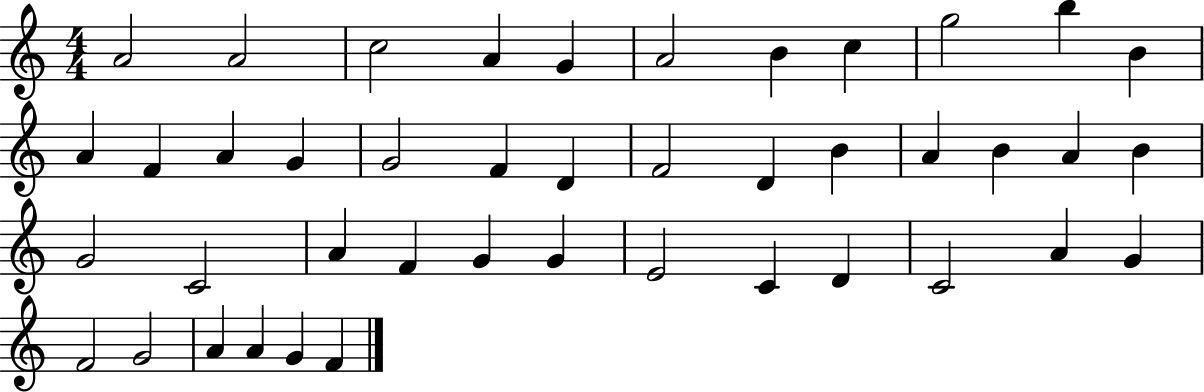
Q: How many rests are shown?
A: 0